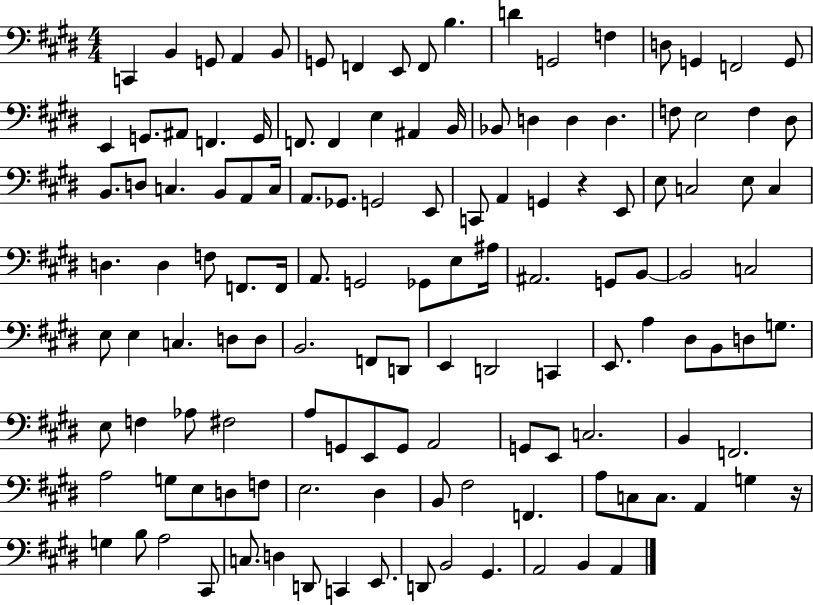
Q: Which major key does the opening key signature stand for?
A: E major